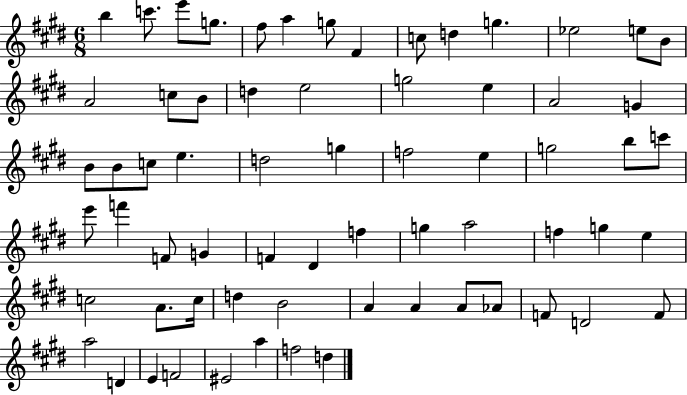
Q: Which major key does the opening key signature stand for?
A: E major